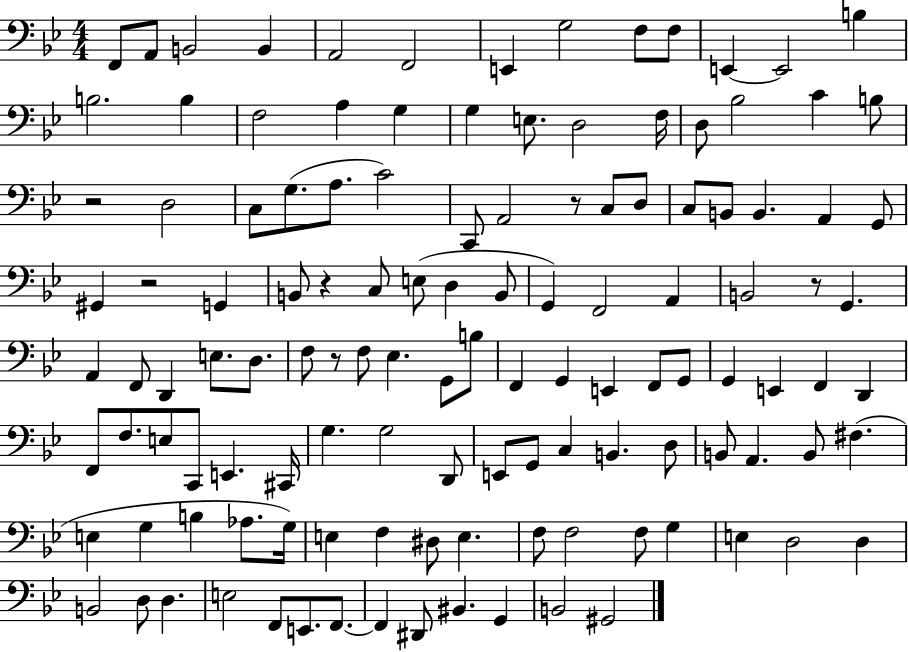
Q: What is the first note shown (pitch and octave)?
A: F2